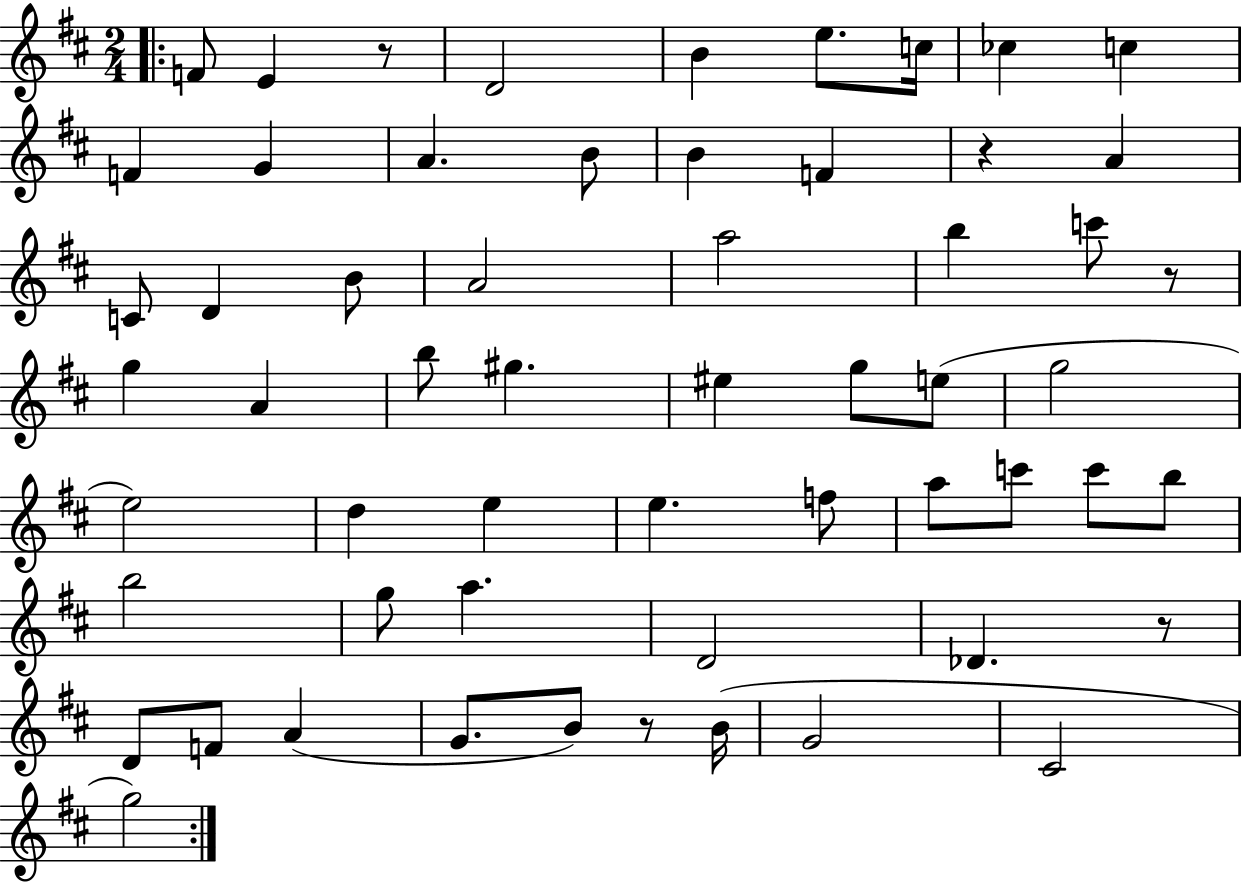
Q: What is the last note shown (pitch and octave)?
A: G5